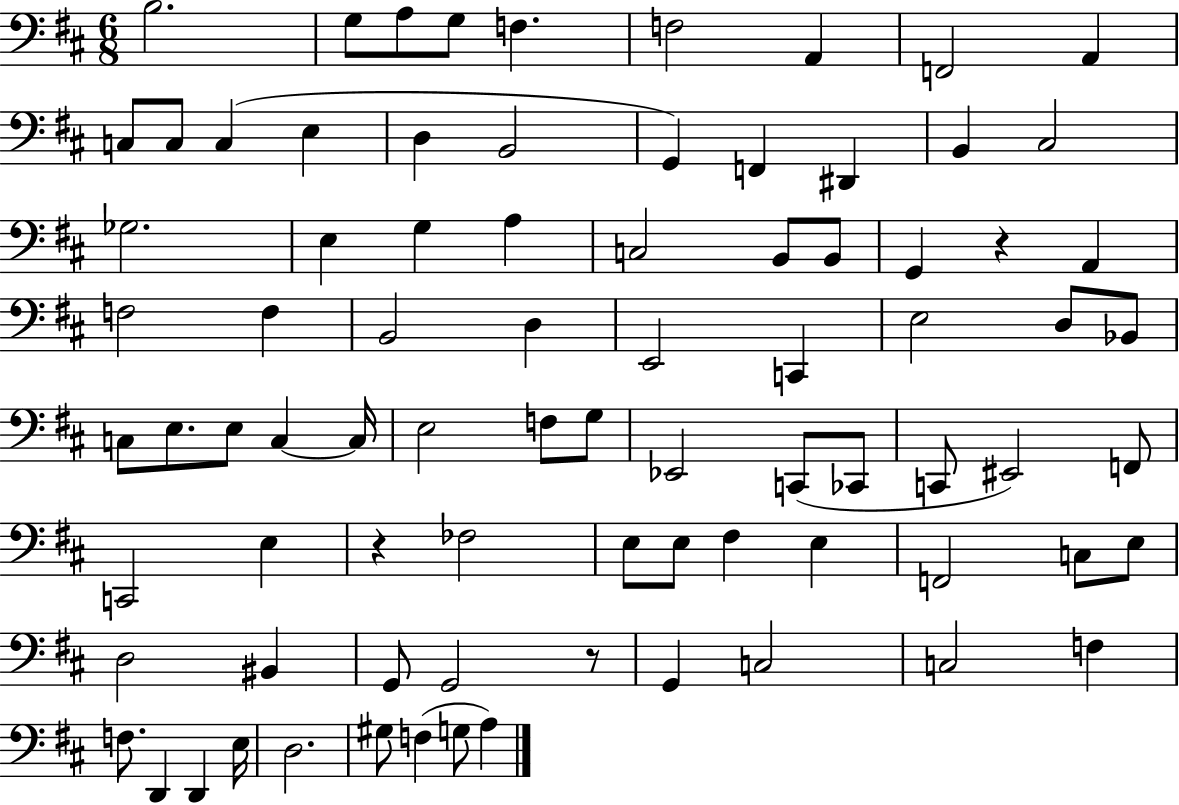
{
  \clef bass
  \numericTimeSignature
  \time 6/8
  \key d \major
  b2. | g8 a8 g8 f4. | f2 a,4 | f,2 a,4 | \break c8 c8 c4( e4 | d4 b,2 | g,4) f,4 dis,4 | b,4 cis2 | \break ges2. | e4 g4 a4 | c2 b,8 b,8 | g,4 r4 a,4 | \break f2 f4 | b,2 d4 | e,2 c,4 | e2 d8 bes,8 | \break c8 e8. e8 c4~ c16 | e2 f8 g8 | ees,2 c,8( ces,8 | c,8 eis,2) f,8 | \break c,2 e4 | r4 fes2 | e8 e8 fis4 e4 | f,2 c8 e8 | \break d2 bis,4 | g,8 g,2 r8 | g,4 c2 | c2 f4 | \break f8. d,4 d,4 e16 | d2. | gis8 f4( g8 a4) | \bar "|."
}